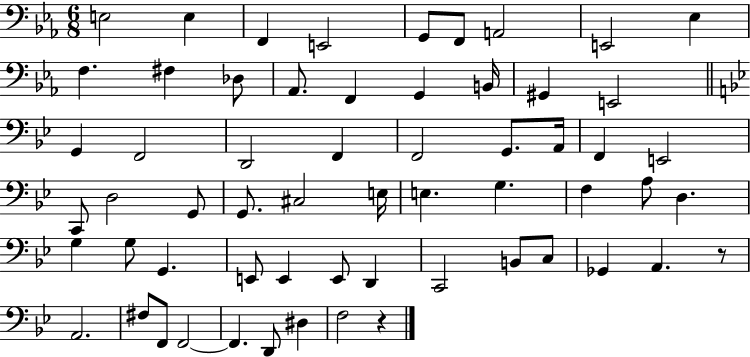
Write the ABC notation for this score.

X:1
T:
M:6/8
L:1/8
K:Eb clef=bass
=E,4 =E,2 | F,,2 =E,,4 | G,, F,, =A,,4 | =E,,4 _E,2 |
F,3 ^F,2 _D, | A,,3/2 F,,2 G,,2 =B,,/2 | ^G,,2 =E,,4 ||
K:Bb clef=bass
G,,2 F,,4 | D,,4 F,,2 | F,,4 G,,3/2 A,,/2 | F,,2 =E,,4 |
C,, D,4 G,, | G,,3/2 ^C,4 =E,/2 | =E,3 G,3 | F,2 A, D,3 |
G,2 G, G,,3 | =E,, =E,,2 =E,, D,,2 | C,,4 =B,, C, | _G,,2 A,,3 z |
A,,6 | ^F, =F,, =F,,4- | F,,3 D,, ^D,2 | F,4 z2 |]